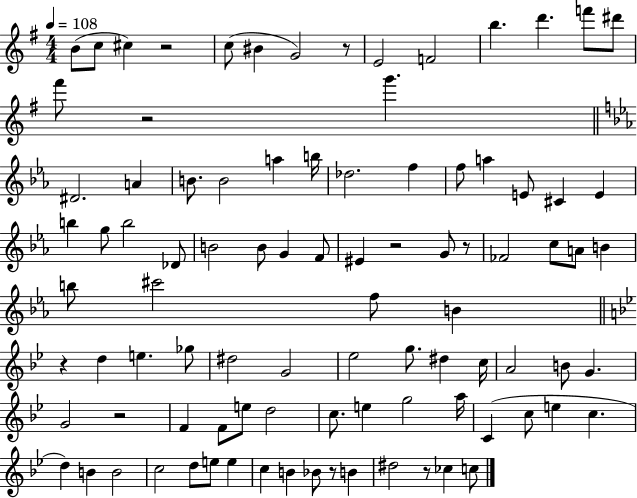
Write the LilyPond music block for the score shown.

{
  \clef treble
  \numericTimeSignature
  \time 4/4
  \key g \major
  \tempo 4 = 108
  b'8( c''8 cis''4) r2 | c''8( bis'4 g'2) r8 | e'2 f'2 | b''4. d'''4. f'''8 dis'''8 | \break fis'''8 r2 g'''4. | \bar "||" \break \key c \minor dis'2. a'4 | b'8. b'2 a''4 b''16 | des''2. f''4 | f''8 a''4 e'8 cis'4 e'4 | \break b''4 g''8 b''2 des'8 | b'2 b'8 g'4 f'8 | eis'4 r2 g'8 r8 | fes'2 c''8 a'8 b'4 | \break b''8 cis'''2 f''8 b'4 | \bar "||" \break \key bes \major r4 d''4 e''4. ges''8 | dis''2 g'2 | ees''2 g''8. dis''4 c''16 | a'2 b'8 g'4. | \break g'2 r2 | f'4 f'8 e''8 d''2 | c''8. e''4 g''2 a''16 | c'4( c''8 e''4 c''4. | \break d''4) b'4 b'2 | c''2 d''8 e''8 e''4 | c''4 b'4 bes'8 r8 b'4 | dis''2 r8 ces''4 c''8 | \break \bar "|."
}